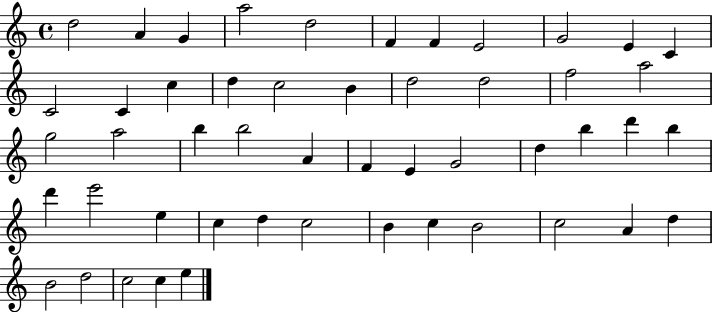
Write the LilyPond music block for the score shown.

{
  \clef treble
  \time 4/4
  \defaultTimeSignature
  \key c \major
  d''2 a'4 g'4 | a''2 d''2 | f'4 f'4 e'2 | g'2 e'4 c'4 | \break c'2 c'4 c''4 | d''4 c''2 b'4 | d''2 d''2 | f''2 a''2 | \break g''2 a''2 | b''4 b''2 a'4 | f'4 e'4 g'2 | d''4 b''4 d'''4 b''4 | \break d'''4 e'''2 e''4 | c''4 d''4 c''2 | b'4 c''4 b'2 | c''2 a'4 d''4 | \break b'2 d''2 | c''2 c''4 e''4 | \bar "|."
}